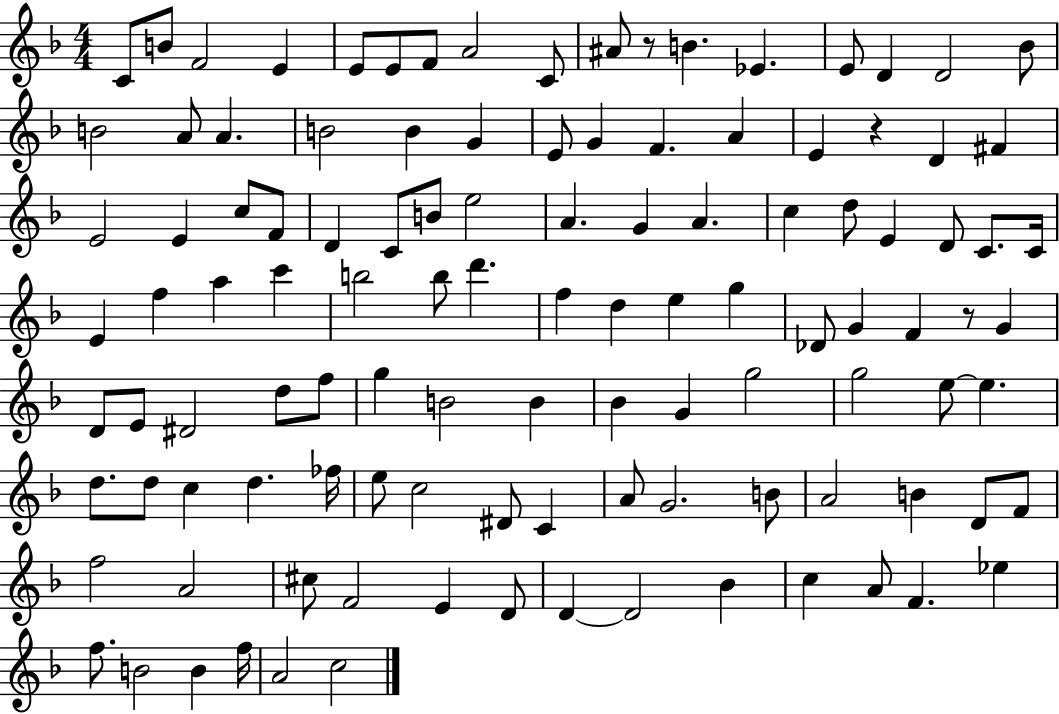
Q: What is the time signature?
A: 4/4